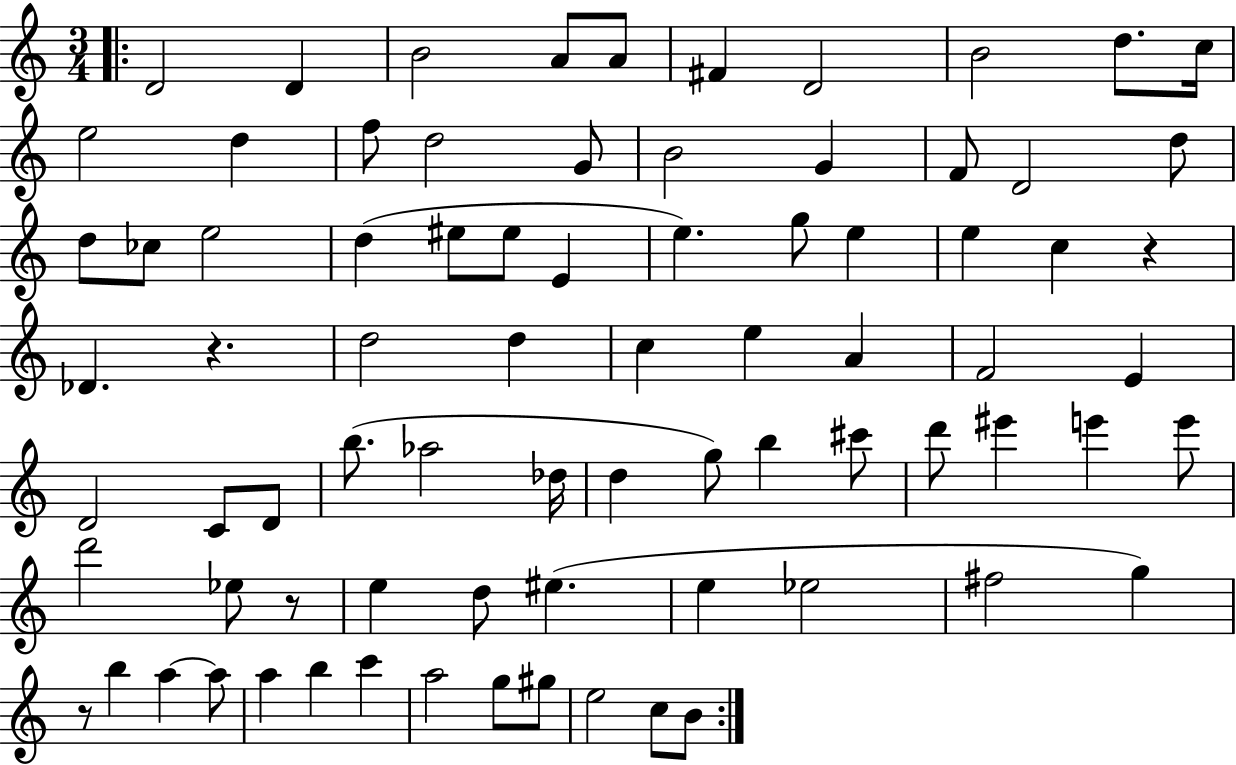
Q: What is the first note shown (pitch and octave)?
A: D4